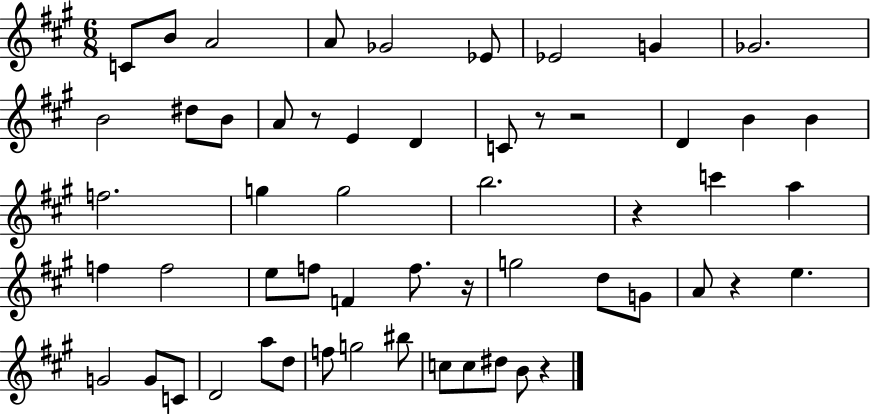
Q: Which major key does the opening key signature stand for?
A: A major